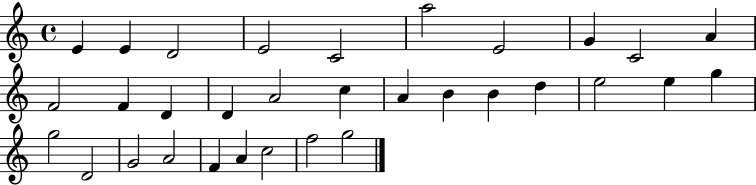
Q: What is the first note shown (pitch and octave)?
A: E4